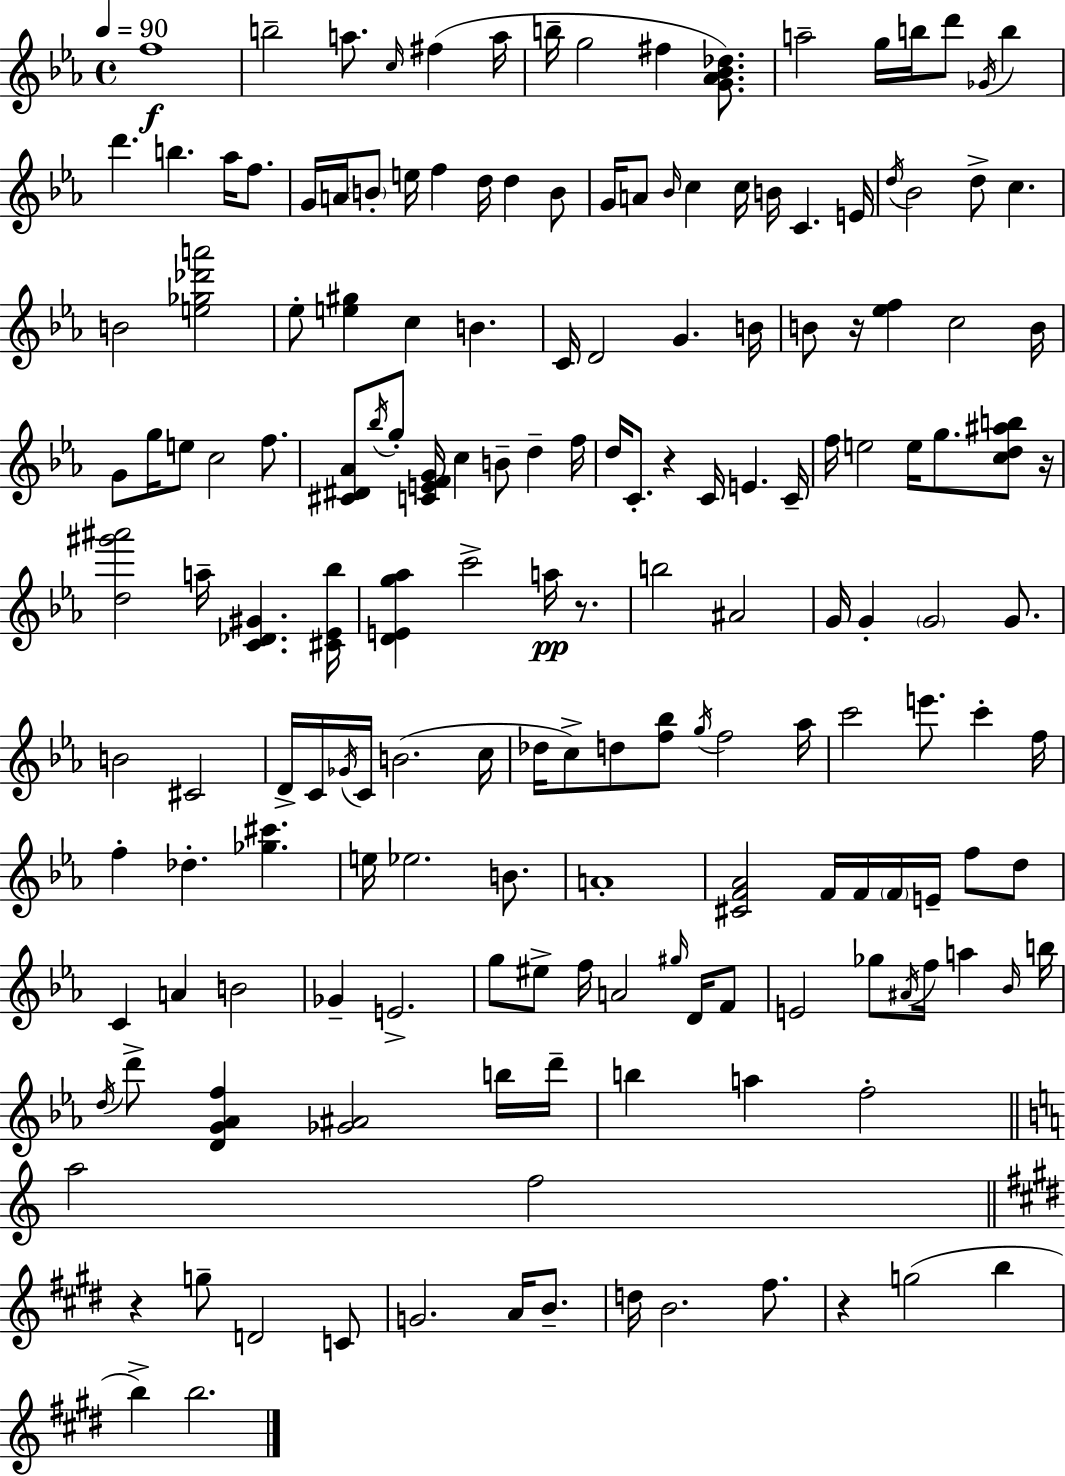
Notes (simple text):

F5/w B5/h A5/e. {C5/s} F#5/q A5/s B5/s G5/h F#5/q [G4,Ab4,Bb4,Db5]/e. A5/h G5/s B5/s D6/e {Gb4/s} B5/q D6/q. B5/q. Ab5/s F5/e. G4/s A4/s B4/e E5/s F5/q D5/s D5/q B4/e G4/s A4/e {Bb4/s} C5/q C5/s B4/s C4/q. E4/s {D5/s} Bb4/h D5/e C5/q. B4/h [E5,Gb5,Db6,A6]/h Eb5/e [E5,G#5]/q C5/q B4/q. C4/s D4/h G4/q. B4/s B4/e R/s [Eb5,F5]/q C5/h B4/s G4/e G5/s E5/e C5/h F5/e. [C#4,D#4,Ab4]/e {Bb5/s} G5/e [C4,E4,F4,G4]/s C5/q B4/e D5/q F5/s D5/s C4/e. R/q C4/s E4/q. C4/s F5/s E5/h E5/s G5/e. [C5,D5,A#5,B5]/e R/s [D5,G#6,A#6]/h A5/s [C4,Db4,G#4]/q. [C#4,Eb4,Bb5]/s [D4,E4,G5,Ab5]/q C6/h A5/s R/e. B5/h A#4/h G4/s G4/q G4/h G4/e. B4/h C#4/h D4/s C4/s {Gb4/s} C4/s B4/h. C5/s Db5/s C5/e D5/e [F5,Bb5]/e {G5/s} F5/h Ab5/s C6/h E6/e. C6/q F5/s F5/q Db5/q. [Gb5,C#6]/q. E5/s Eb5/h. B4/e. A4/w [C#4,F4,Ab4]/h F4/s F4/s F4/s E4/s F5/e D5/e C4/q A4/q B4/h Gb4/q E4/h. G5/e E#5/e F5/s A4/h {G#5/s} D4/s F4/e E4/h Gb5/e {A#4/s} F5/s A5/q {Bb4/s} B5/s {D5/s} D6/e [D4,G4,Ab4,F5]/q [Gb4,A#4]/h B5/s D6/s B5/q A5/q F5/h A5/h F5/h R/q G5/e D4/h C4/e G4/h. A4/s B4/e. D5/s B4/h. F#5/e. R/q G5/h B5/q B5/q B5/h.